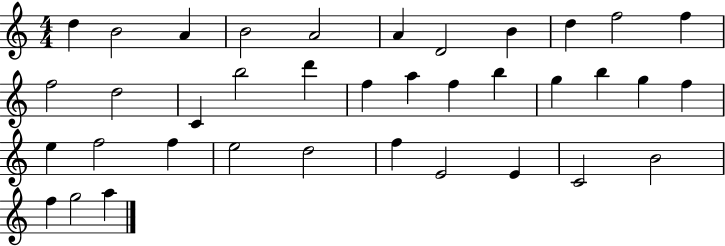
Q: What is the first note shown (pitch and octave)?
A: D5